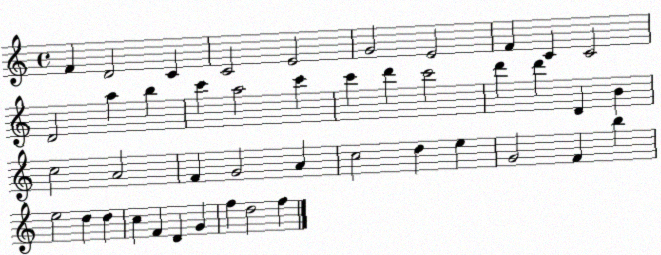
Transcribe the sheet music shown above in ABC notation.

X:1
T:
M:C
L:1/8
K:C
F2 D4 C2 | C4 E4 | G4 E4 | F2 C2 C4 |
D4 a2 b2 | c'2 a4 c'2 | c'2 d'2 c'4 | d'2 d'2 D2 B2 |
c4 A4 | F2 G4 A2 | c4 d2 e2 | G4 F2 b2 |
e4 d2 d2 | c2 F2 D2 G2 | f2 d4 f2 |]